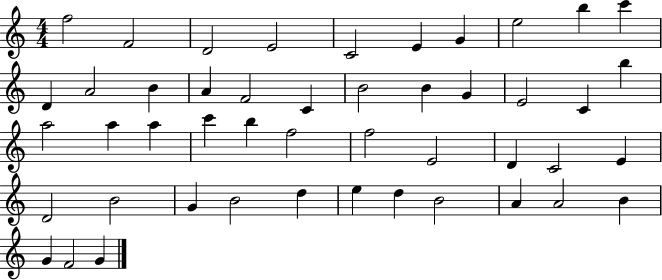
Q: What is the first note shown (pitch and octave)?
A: F5